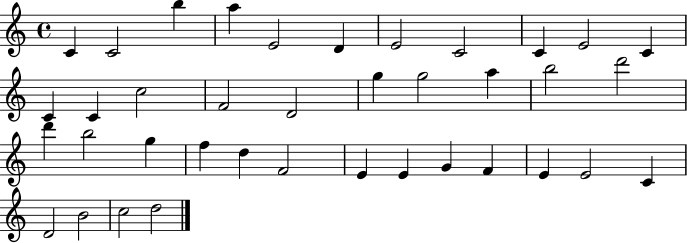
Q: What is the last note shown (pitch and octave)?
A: D5